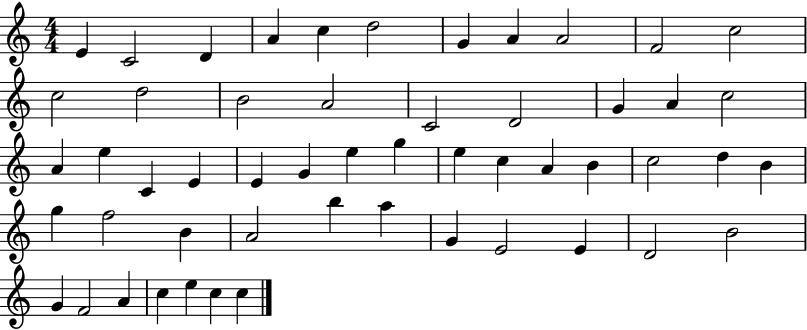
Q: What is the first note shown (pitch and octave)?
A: E4